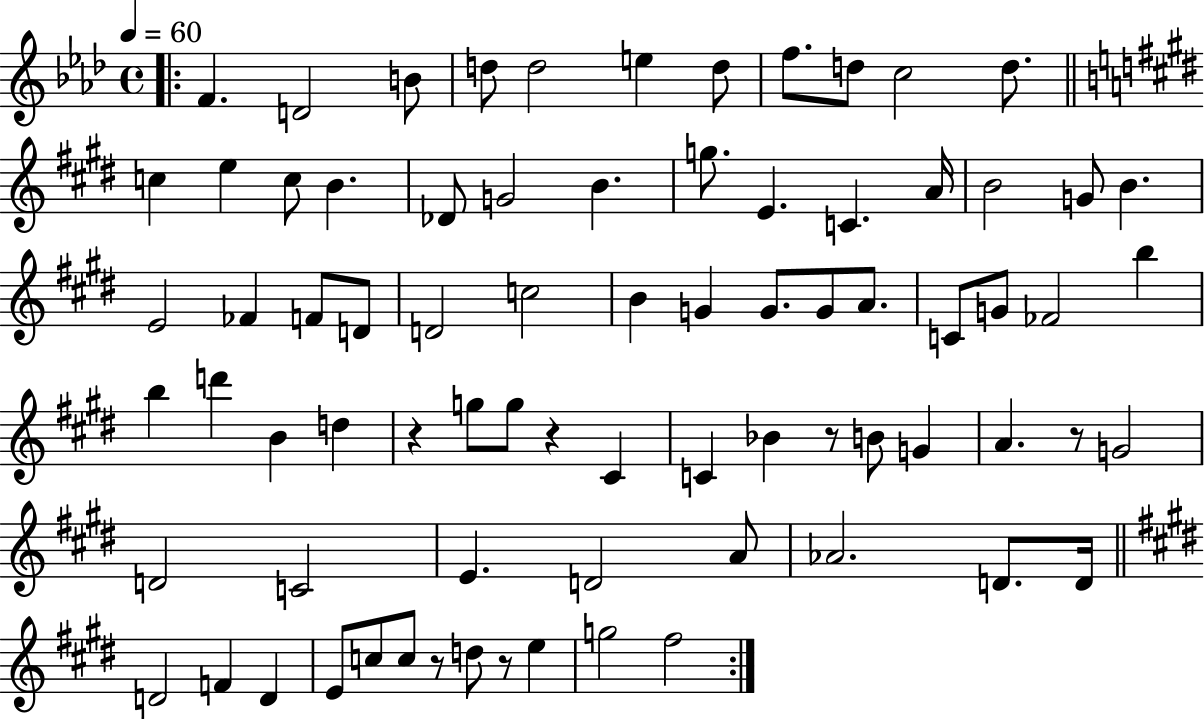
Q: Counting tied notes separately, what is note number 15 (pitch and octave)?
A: B4